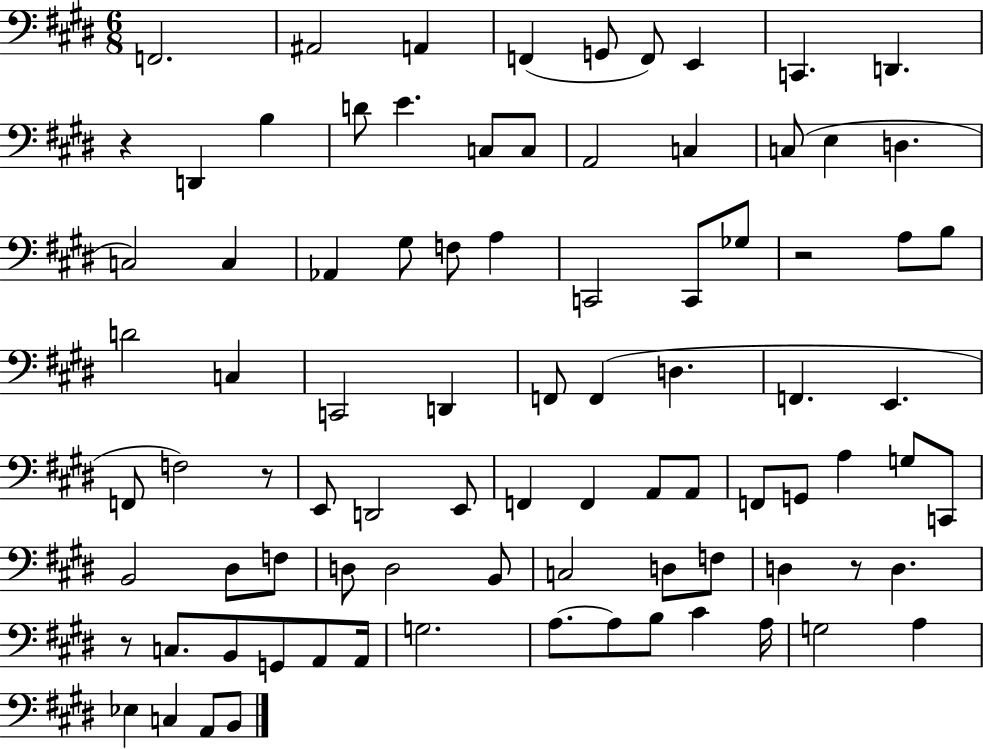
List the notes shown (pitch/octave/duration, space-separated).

F2/h. A#2/h A2/q F2/q G2/e F2/e E2/q C2/q. D2/q. R/q D2/q B3/q D4/e E4/q. C3/e C3/e A2/h C3/q C3/e E3/q D3/q. C3/h C3/q Ab2/q G#3/e F3/e A3/q C2/h C2/e Gb3/e R/h A3/e B3/e D4/h C3/q C2/h D2/q F2/e F2/q D3/q. F2/q. E2/q. F2/e F3/h R/e E2/e D2/h E2/e F2/q F2/q A2/e A2/e F2/e G2/e A3/q G3/e C2/e B2/h D#3/e F3/e D3/e D3/h B2/e C3/h D3/e F3/e D3/q R/e D3/q. R/e C3/e. B2/e G2/e A2/e A2/s G3/h. A3/e. A3/e B3/e C#4/q A3/s G3/h A3/q Eb3/q C3/q A2/e B2/e